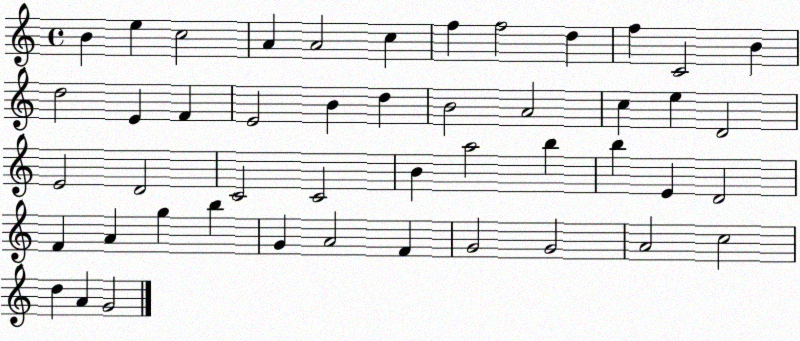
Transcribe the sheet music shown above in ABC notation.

X:1
T:
M:C
L:1/8
K:C
B2 e2 c4 | A2 A4 c2 | f2 f4 d2 | f2 C4 B2 |
d4 E2 F2 | E4 B2 d2 | B4 A4 | c2 e2 D4 |
E4 D4 | C4 C4 | B2 a4 b2 | b2 E2 D4 |
F2 A2 g2 b2 | G2 A4 F2 | G4 G4 | A4 c4 |
d2 A2 G4 |]